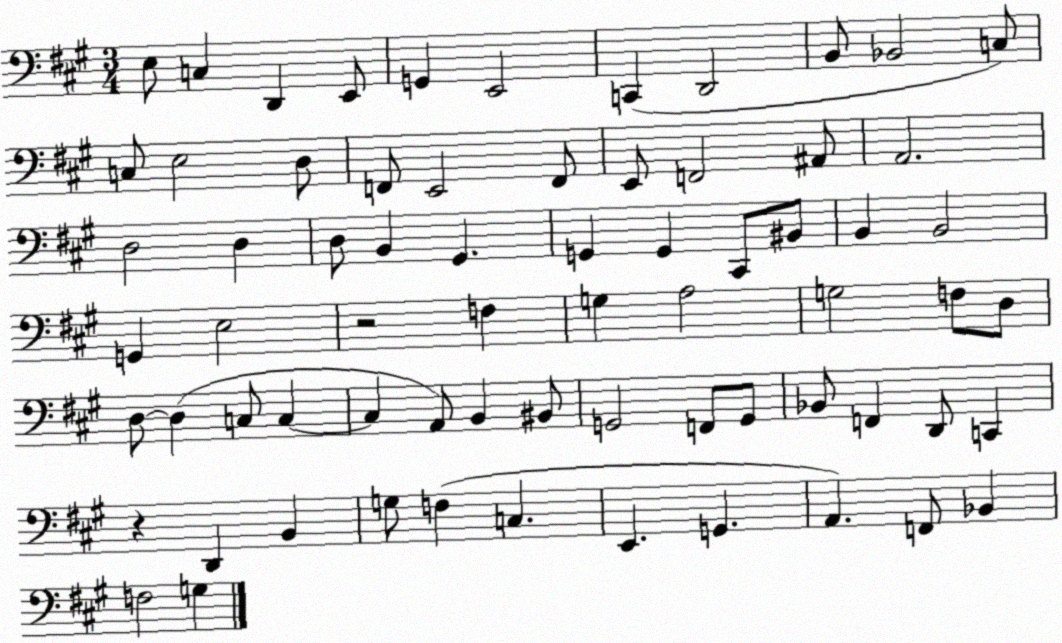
X:1
T:
M:3/4
L:1/8
K:A clef=bass
E, =C,2 D,,2 E,, | =G,,2 E,,4 | (=C,,2 D,,4 | B,, _B,,4 =C,) |
=C, E,4 D, | =F,, E,,4 =F,, | E,, =F,,4 ^A,, | A,,6 |
D,4 D,2 | D, B,,2 G,,3 | =G,,2 =G,,2 C,, ^B,, | B,,2 B,,4 |
=G,,2 E,4 | z4 =F,2 | =G,2 A,4 | =G,4 =F, D, |
D,- (D,2 =C, =C,2- | =C,2 A,,) B,,2 ^B,, | =G,,4 =F,, =G,, | _B,, =F,,2 D,, =C,,2 |
z2 D,,2 B,,2 | =G, (=F,2 =C,3 | E,,3 =G,,3 | A,,3) =F,, _B,,2 |
=F,4 =G,2 |]